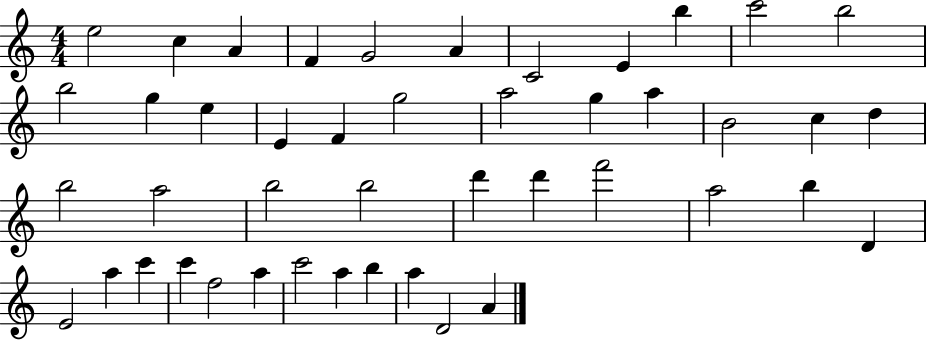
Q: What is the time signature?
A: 4/4